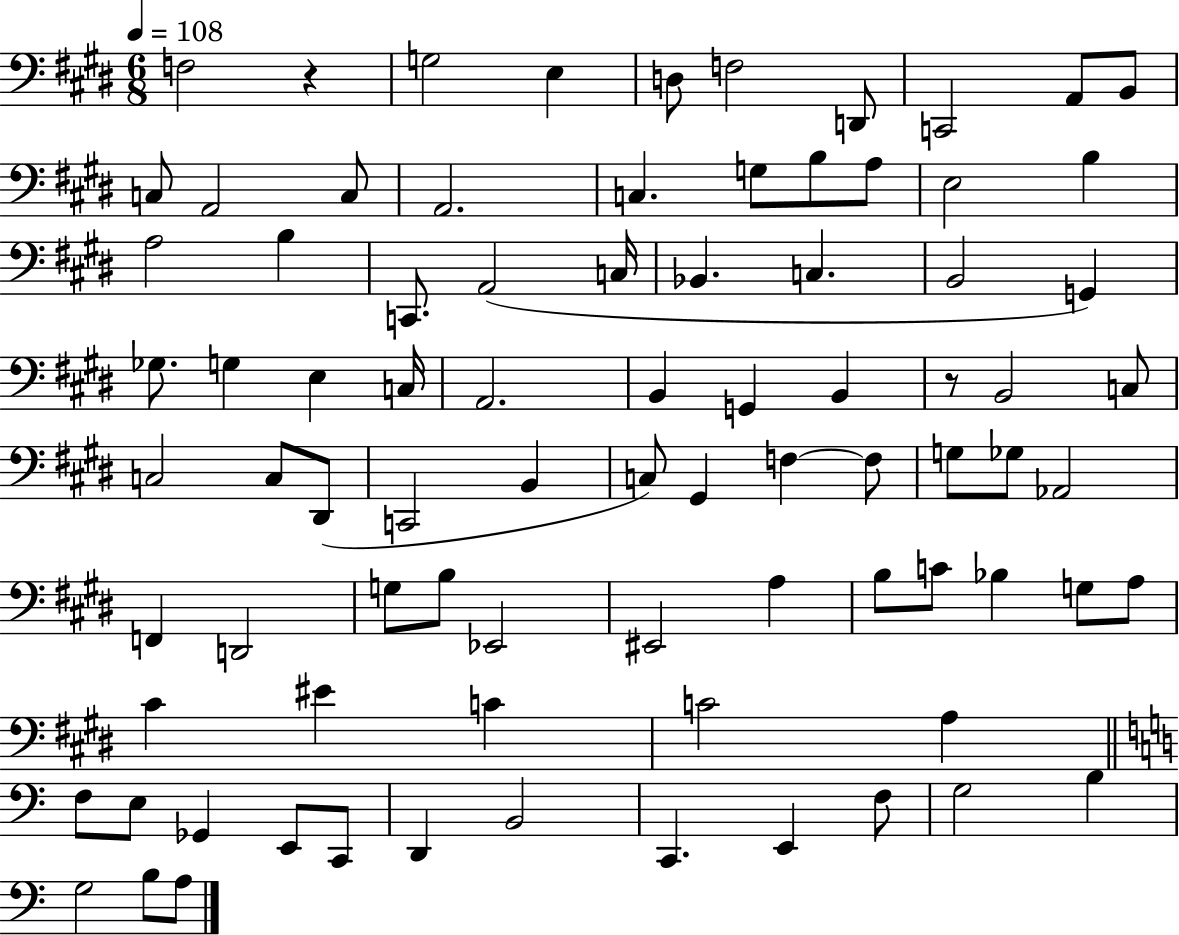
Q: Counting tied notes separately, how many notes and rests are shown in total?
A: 84